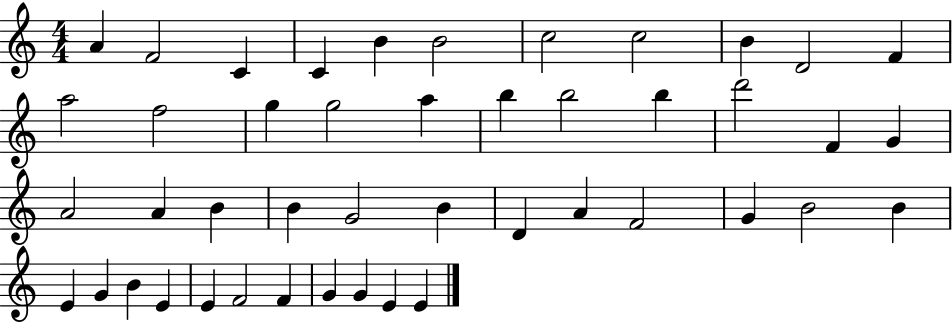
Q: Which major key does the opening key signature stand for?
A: C major